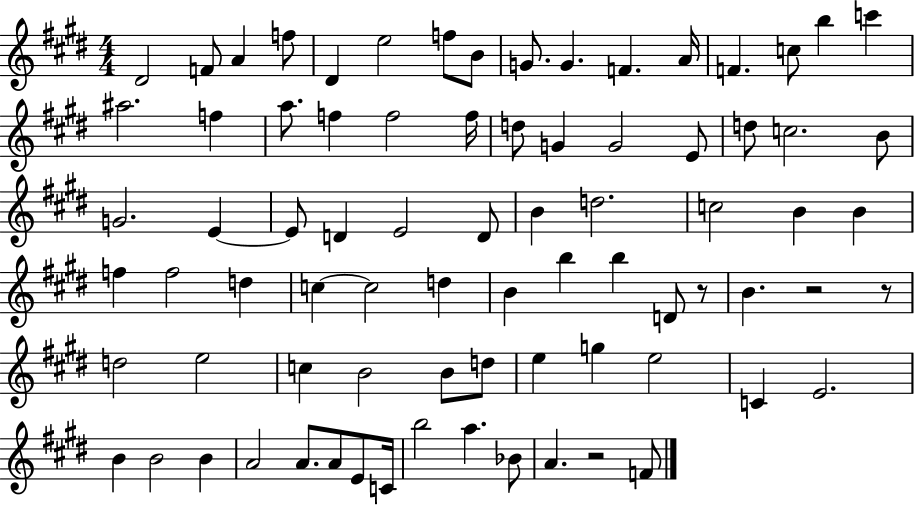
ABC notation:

X:1
T:
M:4/4
L:1/8
K:E
D4 =F A2 =f | D2 e4 =f B | =G3/2 =G3 =F3 A/2 | =F3 =c b2 =c'2 |
^a6 =f2 | a3/2 =f2 =f4 =f/2 | =d =G2 =G4 E | =d =c6 B |
=G6 E2- | E =D2 E4 =D | B2 =d6 | =c4 B2 B2 |
=f2 =f4 =d2 | =c2- =c4 =d2 | B2 b2 b2 =D z | B3 z4 z |
=d4 e4 | =c2 B4 B =d | e2 =g2 e4 | =C2 E6 |
B2 B4 B2 | A4 A3/2 A E =C/2 | b4 a3 _B | A3 z4 =F |]